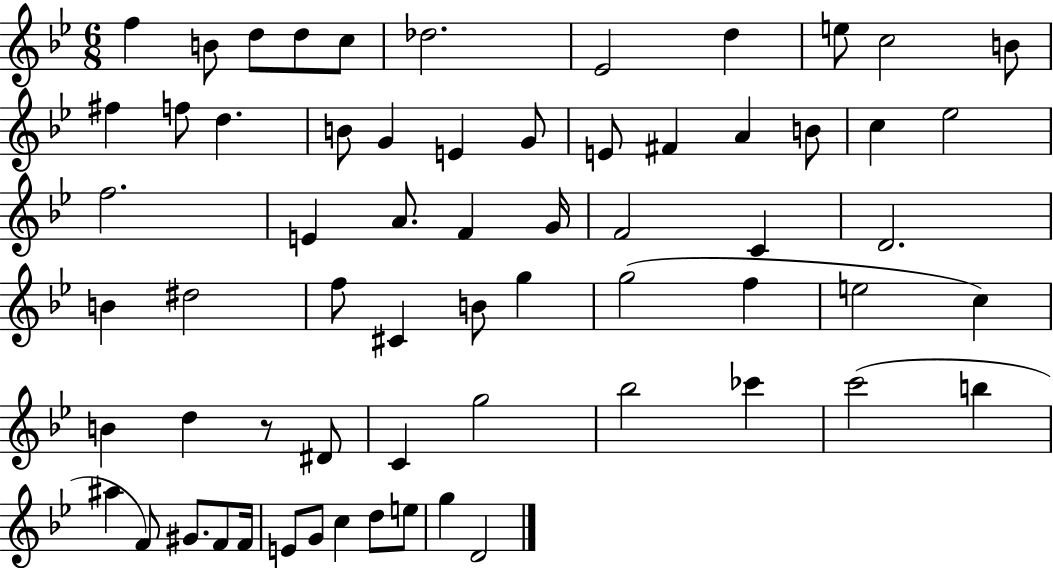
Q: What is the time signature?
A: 6/8